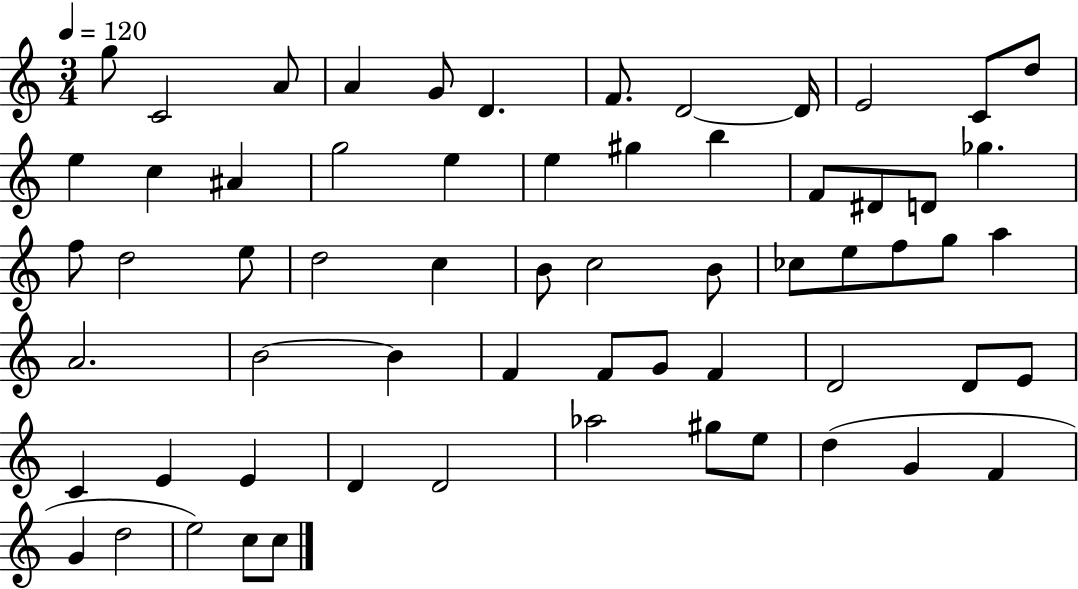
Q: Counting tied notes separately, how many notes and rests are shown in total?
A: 63